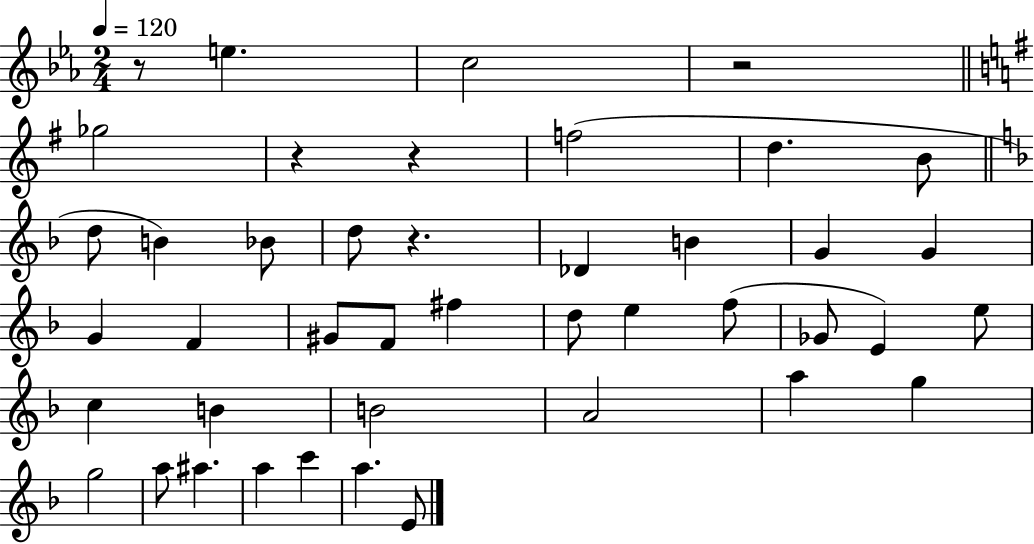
R/e E5/q. C5/h R/h Gb5/h R/q R/q F5/h D5/q. B4/e D5/e B4/q Bb4/e D5/e R/q. Db4/q B4/q G4/q G4/q G4/q F4/q G#4/e F4/e F#5/q D5/e E5/q F5/e Gb4/e E4/q E5/e C5/q B4/q B4/h A4/h A5/q G5/q G5/h A5/e A#5/q. A5/q C6/q A5/q. E4/e